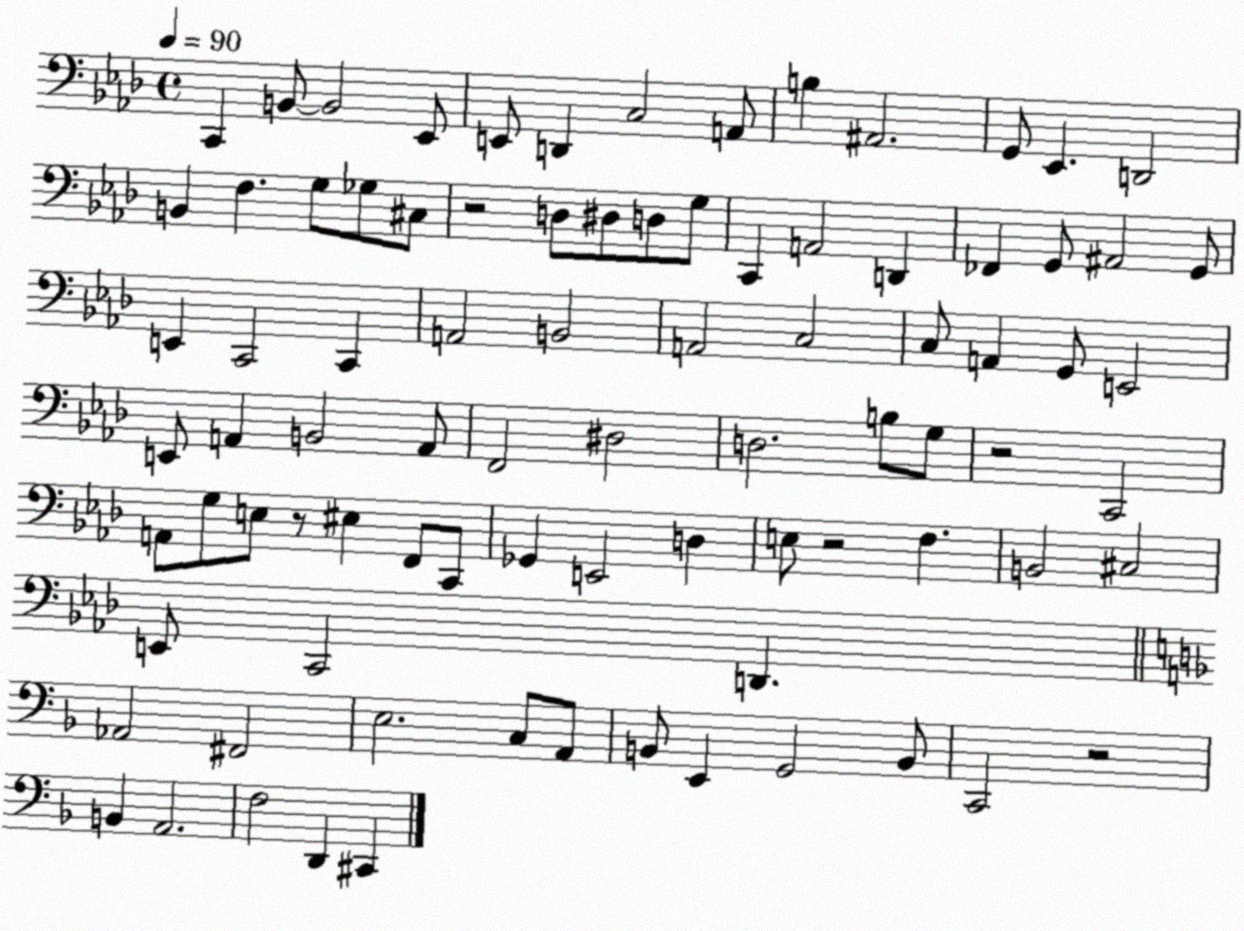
X:1
T:
M:C
L:1/8
Q:1/4=90
K:Ab clef=bass
C,,2 =B,,- =B,,4 E,, | =E,, =D,,2 C,4 =A,, | =B,2 ^A,,6 | G,, E,,3 =D,,4 |
=B,,2 F,3 G, _G, ^C, | z4 =D, ^D, =D, G, | C,,2 =A,,4 =D,,2 | _F,,2 G,, ^A,,4 G,, |
=E,,2 C,,4 C,,2 | =A,,4 =B,,4 | =A,,4 C,4 | C, =A,,2 G,, =E,,4 |
=E,, =A,,2 =B,,4 =A,, | F,,4 ^D,4 | =D,6 =B, G, | z4 C,,4 |
=A,, G, =E, z ^E,2 F,, C,, | _G,,2 =E,,4 =D,2 | =E, z4 F,3 | =B,,4 ^C,4 |
=E,, C,,4 =D,,3 ||
K:F clef=bass
_A,,4 ^F,,4 | E,6 C, A,, | =B,, E,,2 G,,4 =B,, | C,,4 z4 |
=B,,2 A,,6 | F,4 D,,2 ^C,,2 |]